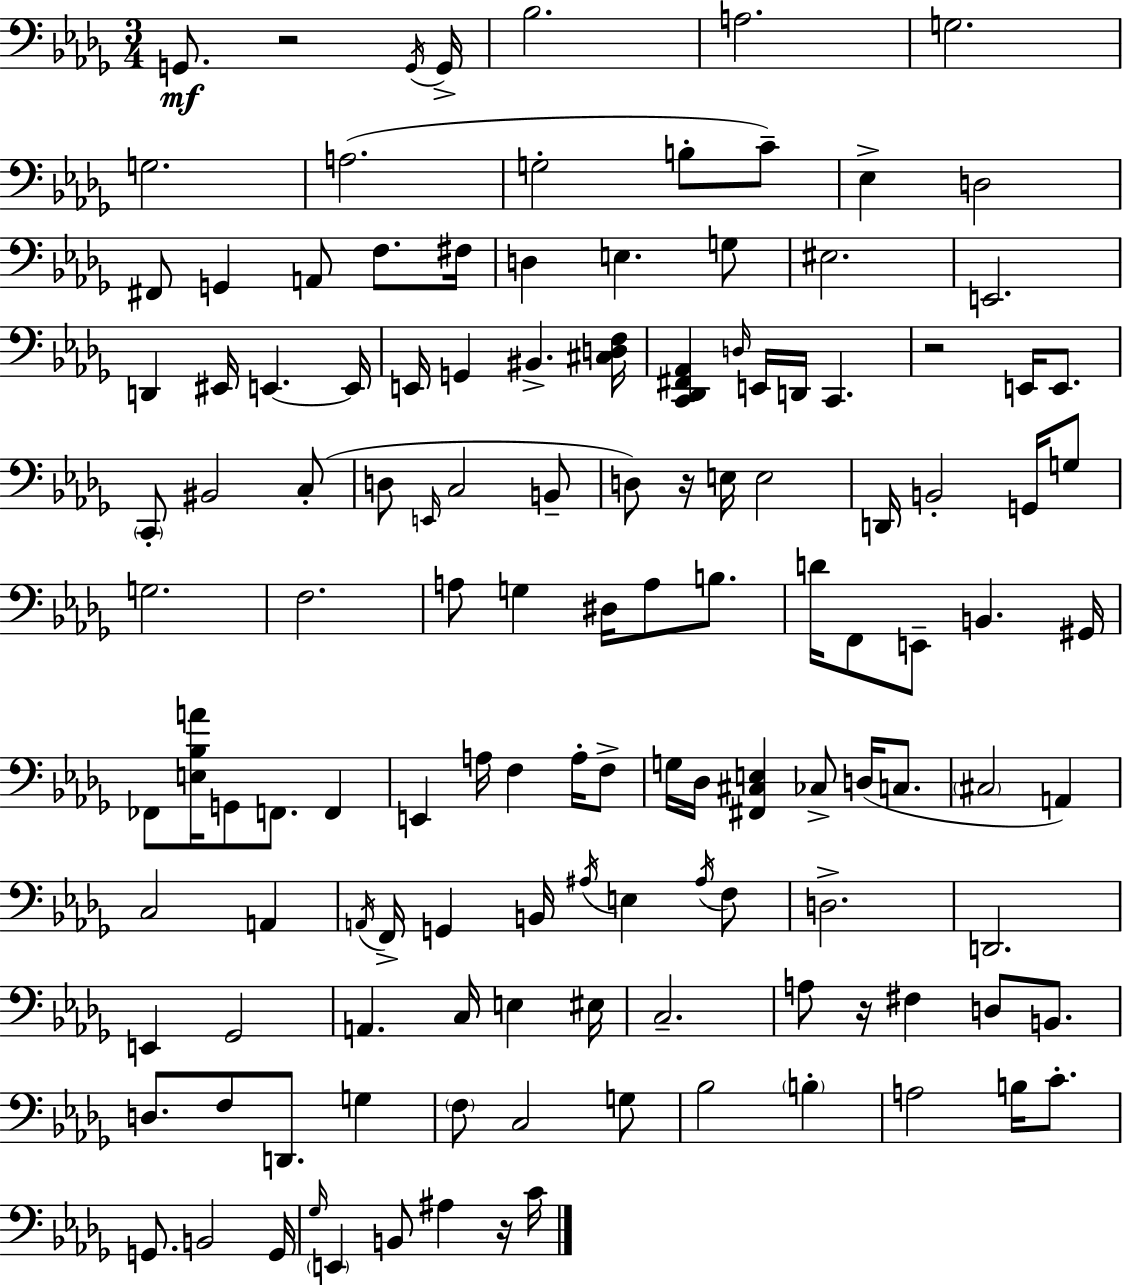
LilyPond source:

{
  \clef bass
  \numericTimeSignature
  \time 3/4
  \key bes \minor
  g,8.\mf r2 \acciaccatura { g,16 } g,16-> | bes2. | a2. | g2. | \break g2. | a2.( | g2-. b8-. c'8--) | ees4-> d2 | \break fis,8 g,4 a,8 f8. fis16 | d4 e4. g8 | eis2. | e,2. | \break d,4 eis,16 e,4.~ e,16 | e,16 g,4 bis,4.-> <cis d f>16 | <c, des, fis, aes,>4 \grace { d16 } e,16 d,16 c,4. | r2 e,16 e,8. | \break \parenthesize c,8-. bis,2 c8-.( | d8 \grace { e,16 } c2 b,8-- | d8) r16 e16 e2 | d,16 b,2-. g,16 g8 | \break g2. | f2. | a8 g4 dis16 a8 b8. | d'16 f,8 e,8-- b,4. gis,16 | \break fes,8 <e bes a'>16 g,8 f,8. f,4 | e,4 a16 f4 a16-. f8-> | g16 des16 <fis, cis e>4 ces8-> d16( c8. | \parenthesize cis2 a,4) | \break c2 a,4 | \acciaccatura { a,16 } f,16-> g,4 b,16 \acciaccatura { ais16 } e4 \acciaccatura { ais16 } f8 | d2.-> | d,2. | \break e,4 ges,2 | a,4. c16 e4 eis16 | c2.-- | a8 r16 fis4 d8 b,8. | \break d8. f8 d,8. g4 | \parenthesize f8 c2 g8 | bes2 \parenthesize b4-. | a2 b16 c'8.-. | \break g,8. b,2 g,16 | \grace { ges16 } \parenthesize e,4 b,8 ais4 r16 c'16 | \bar "|."
}